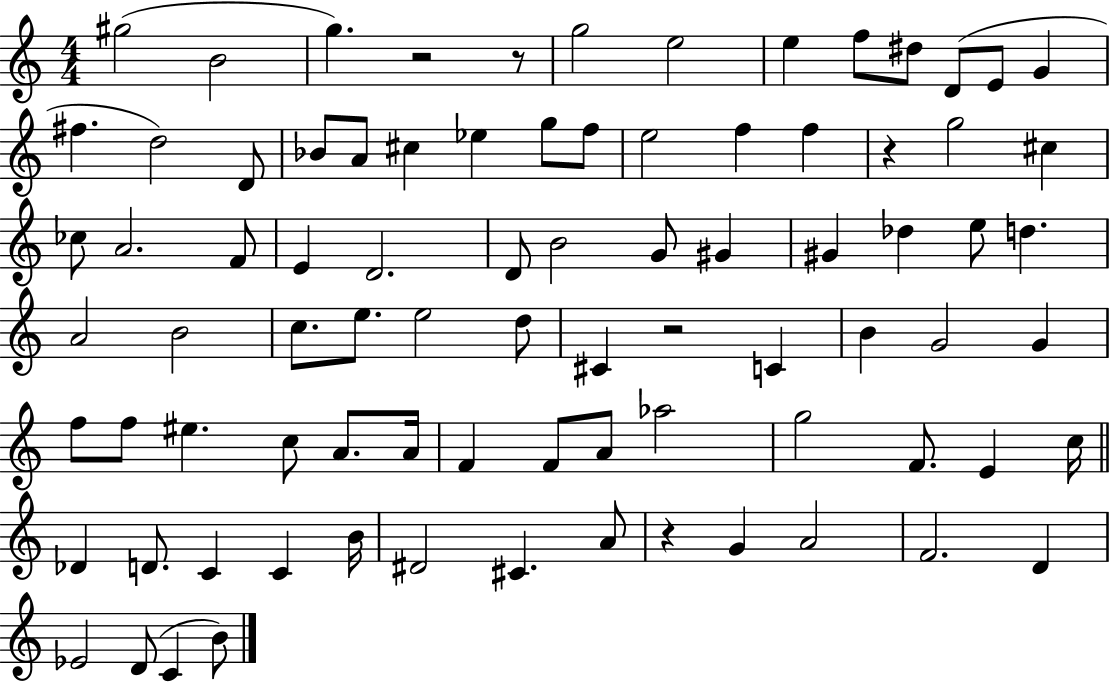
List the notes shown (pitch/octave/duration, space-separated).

G#5/h B4/h G5/q. R/h R/e G5/h E5/h E5/q F5/e D#5/e D4/e E4/e G4/q F#5/q. D5/h D4/e Bb4/e A4/e C#5/q Eb5/q G5/e F5/e E5/h F5/q F5/q R/q G5/h C#5/q Cb5/e A4/h. F4/e E4/q D4/h. D4/e B4/h G4/e G#4/q G#4/q Db5/q E5/e D5/q. A4/h B4/h C5/e. E5/e. E5/h D5/e C#4/q R/h C4/q B4/q G4/h G4/q F5/e F5/e E#5/q. C5/e A4/e. A4/s F4/q F4/e A4/e Ab5/h G5/h F4/e. E4/q C5/s Db4/q D4/e. C4/q C4/q B4/s D#4/h C#4/q. A4/e R/q G4/q A4/h F4/h. D4/q Eb4/h D4/e C4/q B4/e